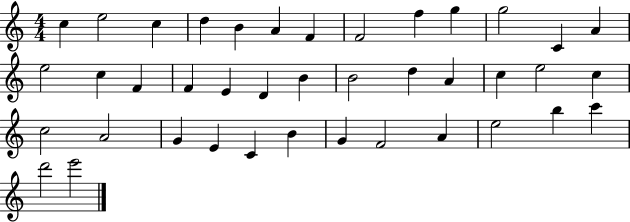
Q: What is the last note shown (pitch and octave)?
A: E6